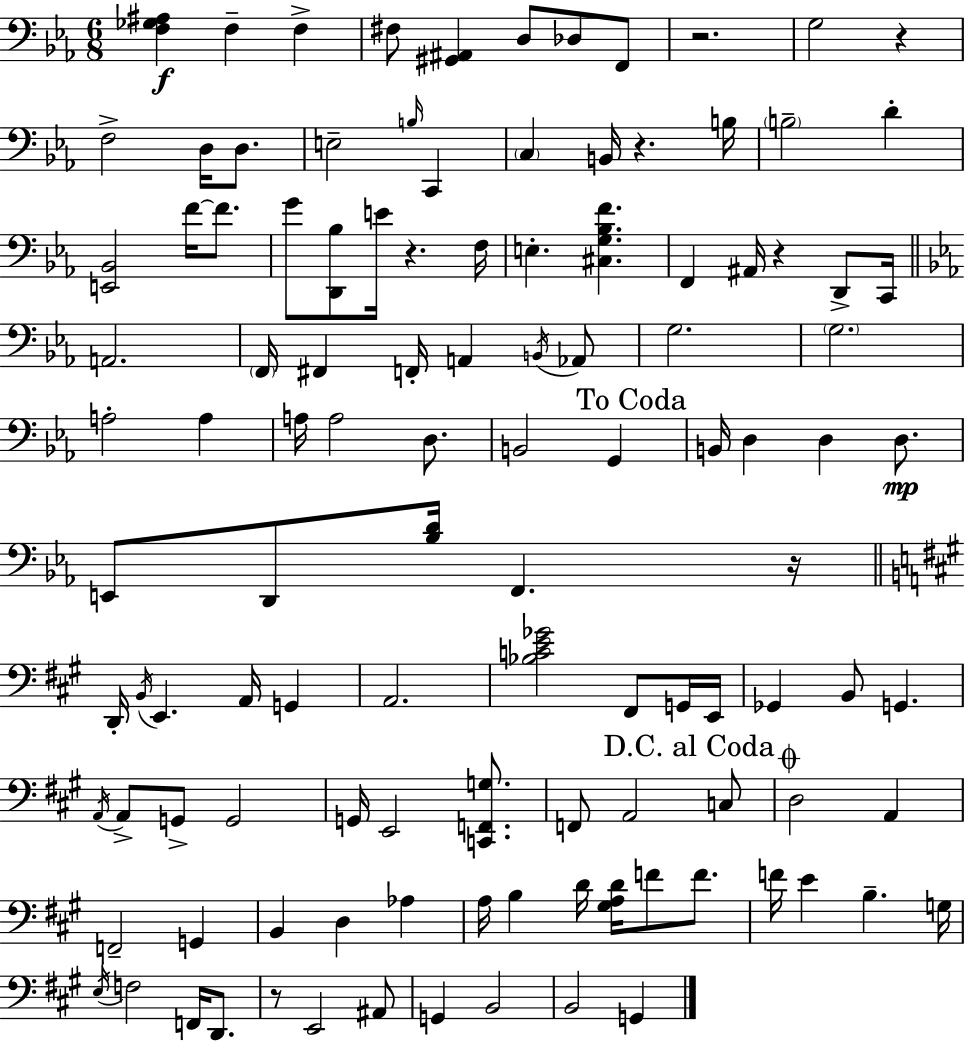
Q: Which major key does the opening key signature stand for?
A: Eb major